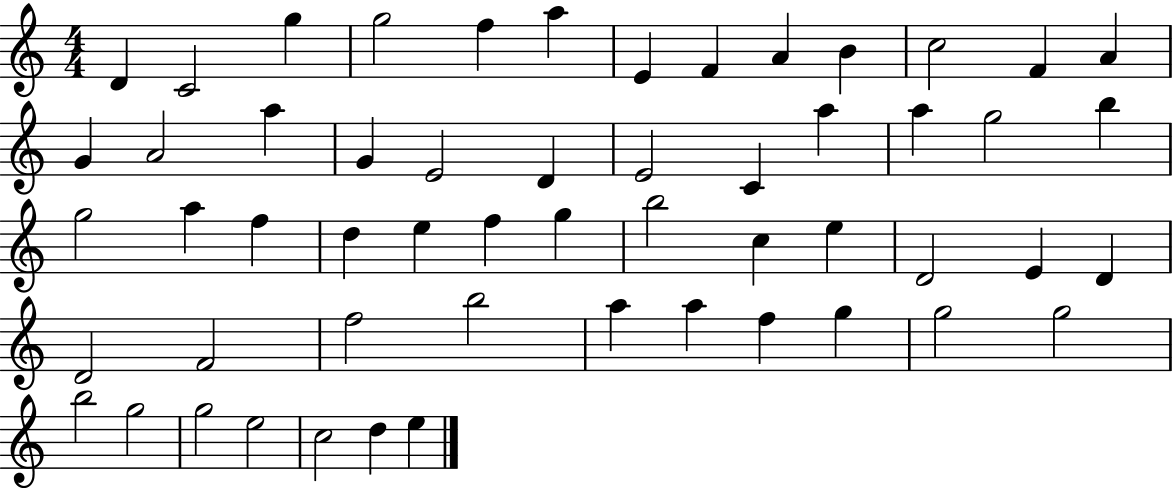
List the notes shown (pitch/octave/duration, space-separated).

D4/q C4/h G5/q G5/h F5/q A5/q E4/q F4/q A4/q B4/q C5/h F4/q A4/q G4/q A4/h A5/q G4/q E4/h D4/q E4/h C4/q A5/q A5/q G5/h B5/q G5/h A5/q F5/q D5/q E5/q F5/q G5/q B5/h C5/q E5/q D4/h E4/q D4/q D4/h F4/h F5/h B5/h A5/q A5/q F5/q G5/q G5/h G5/h B5/h G5/h G5/h E5/h C5/h D5/q E5/q